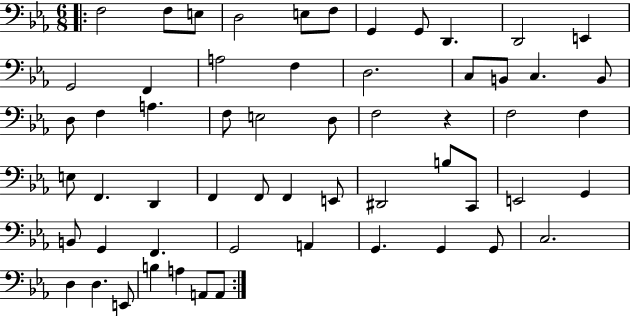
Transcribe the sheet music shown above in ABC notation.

X:1
T:
M:6/8
L:1/8
K:Eb clef=bass
|: F,4 F, =E, | D,4 =E, F, | G,,2 G,, D,,3 | D,,4 =E,,2 |
G,,4 F,,2 | =A,4 F,2 | D,6 | C, =B,, C,3 =B,, |
D, F,2 =A,3 | F, =E,4 D, | F,4 z2 | F,4 F,2 |
=E, F,,3 D,,2 | F,,2 F,, F,,2 =E,, | ^D,,4 =B, C,, | =E,,4 G,,2 |
=B,, G,,2 F,,3 | G,,4 =A,,2 | G,,3 G,,2 G,, | C,6 |
D,2 D,3 =E,, | =B,2 =A,2 =A,, =A,, :|